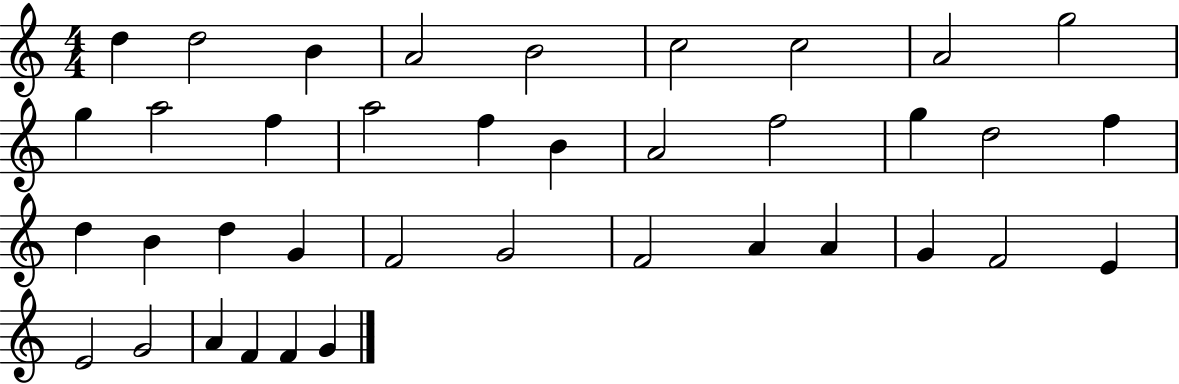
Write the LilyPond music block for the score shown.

{
  \clef treble
  \numericTimeSignature
  \time 4/4
  \key c \major
  d''4 d''2 b'4 | a'2 b'2 | c''2 c''2 | a'2 g''2 | \break g''4 a''2 f''4 | a''2 f''4 b'4 | a'2 f''2 | g''4 d''2 f''4 | \break d''4 b'4 d''4 g'4 | f'2 g'2 | f'2 a'4 a'4 | g'4 f'2 e'4 | \break e'2 g'2 | a'4 f'4 f'4 g'4 | \bar "|."
}